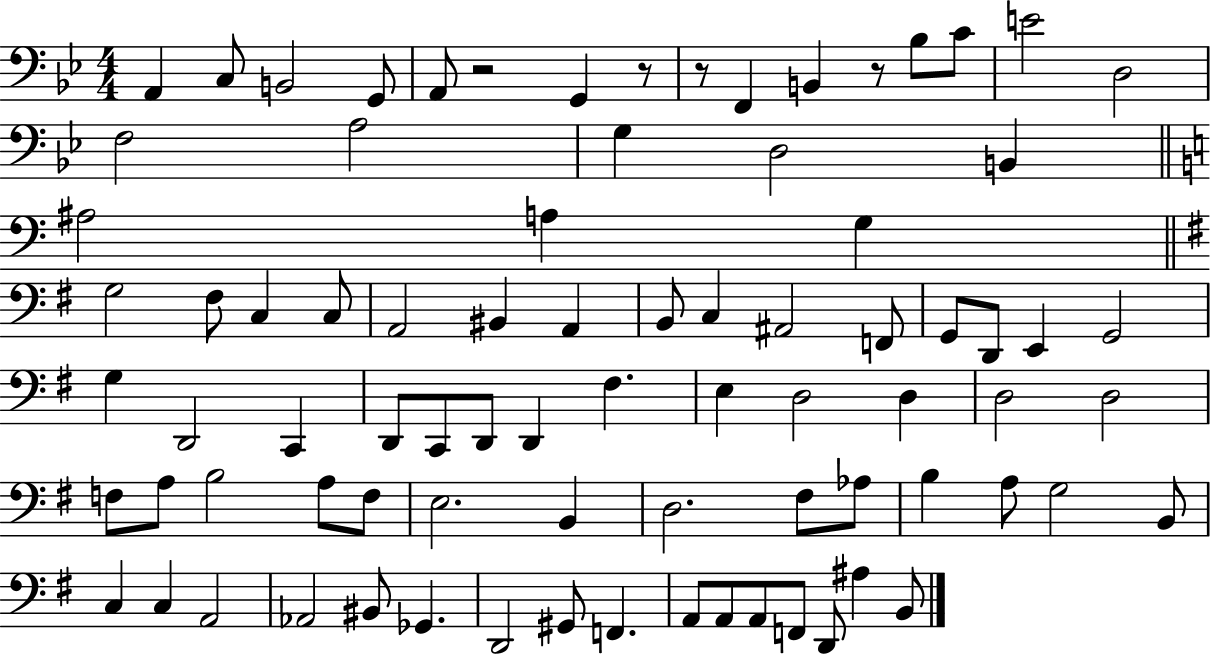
X:1
T:
M:4/4
L:1/8
K:Bb clef=bass
A,,2 C, =B,,4 G,, | A,, z4 G,,2 z | z F,,2 =B,,2 z _B, C | =E4 D,4 |
F,4 A,4 | G,2 D,4 =B,,2 ||
K:Am clef=bass
^A,4 =A,2 G,2 ||
K:Em clef=bass
G,4 F, C,2 C, | A,,4 ^B,,2 A,,2 | B,, C,2 ^A,,4 =F,, | G,, D,, E,,2 G,,4 |
G,2 D,,4 C,,2 | D,, C,, D,, D,,2 F,3 | E,2 D,4 D,2 | D,4 D,4 |
=F, A, B,4 A, =F, | E,6 B,,2 | D,6 F, _A, | B,2 A, G,4 B,, |
C,2 C,2 A,,4 | _A,,4 ^B,, _G,,3 | D,,4 ^G,, =F,,3 | A,, A,, A,, =F,, D,, ^A,2 B,, |]